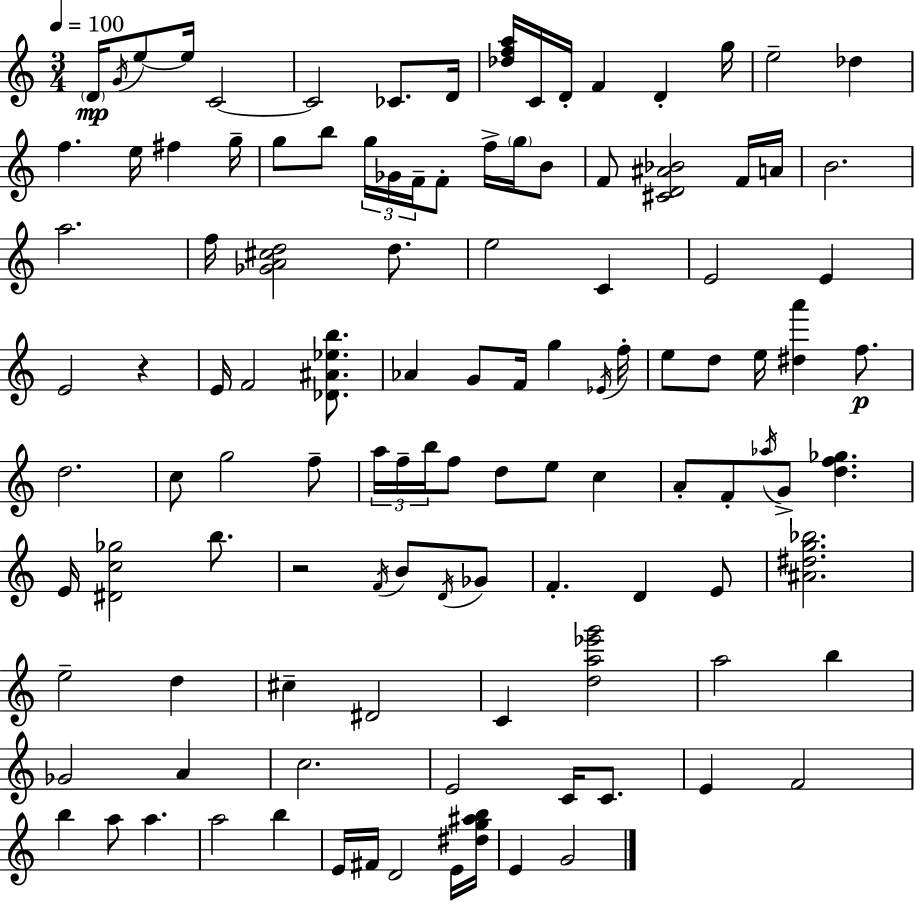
{
  \clef treble
  \numericTimeSignature
  \time 3/4
  \key a \minor
  \tempo 4 = 100
  \parenthesize d'16\mp \acciaccatura { g'16 } e''8~ e''16 c'2~ | c'2 ces'8. d'16 | <des'' f'' a''>16 c'16 d'16-. f'4 d'4-. g''16 | e''2-- des''4 | \break f''4. e''16 fis''4 g''16-- | g''8 b''8 \tuplet 3/2 { g''16 ges'16 f'16-- } f'8-. f''16-> \parenthesize g''16 b'8 | f'8 <cis' d' ais' bes'>2 f'16 a'16 | b'2. | \break a''2. | f''16 <ges' a' cis'' d''>2 d''8. | e''2 c'4 | e'2 e'4 | \break e'2 r4 | e'16 f'2 <des' ais' ees'' b''>8. | aes'4 g'8 f'16 g''4 \acciaccatura { ees'16 } f''16-. | e''8 d''8 e''16 <dis'' a'''>4 f''8.\p | \break d''2. | c''8 g''2 f''8-- | \tuplet 3/2 { a''16 f''16-- b''16 } f''8 d''8 e''8 c''4 | a'8-. f'8-. \acciaccatura { aes''16 } g'8-> <d'' f'' ges''>4. | \break e'16 <dis' c'' ges''>2 b''8. | r2 \acciaccatura { f'16 } b'8 \acciaccatura { d'16 } ges'8 | f'4.-. d'4 e'8 | <ais' dis'' g'' bes''>2. | \break e''2-- d''4 | cis''4-- dis'2 | c'4 <d'' a'' ees''' g'''>2 | a''2 b''4 | \break ges'2 a'4 | c''2. | e'2 c'16 c'8. | e'4 f'2 | \break b''4 a''8 a''4. | a''2 b''4 | e'16 fis'16 d'2 e'16 <dis'' g'' ais'' b''>16 | e'4 g'2 | \break \bar "|."
}